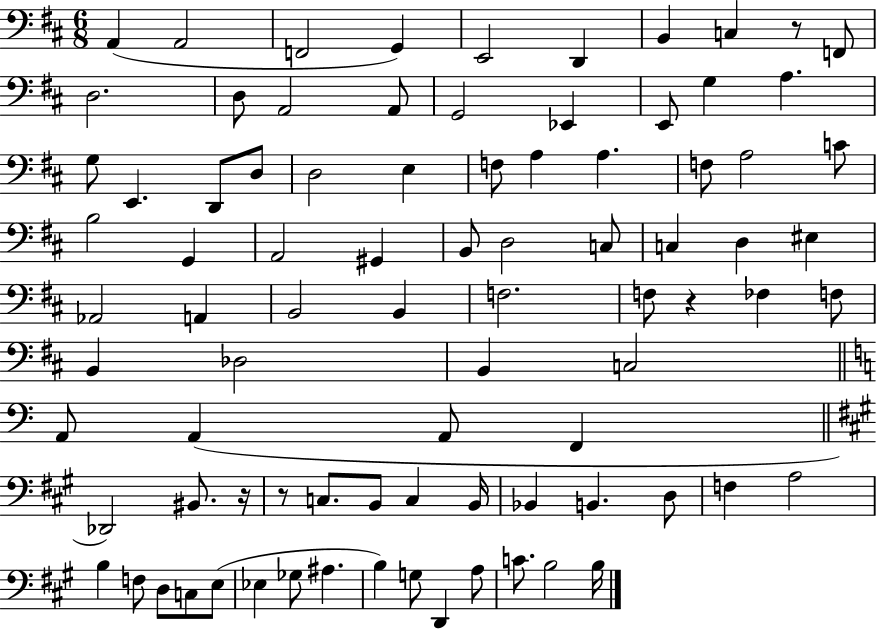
A2/q A2/h F2/h G2/q E2/h D2/q B2/q C3/q R/e F2/e D3/h. D3/e A2/h A2/e G2/h Eb2/q E2/e G3/q A3/q. G3/e E2/q. D2/e D3/e D3/h E3/q F3/e A3/q A3/q. F3/e A3/h C4/e B3/h G2/q A2/h G#2/q B2/e D3/h C3/e C3/q D3/q E#3/q Ab2/h A2/q B2/h B2/q F3/h. F3/e R/q Fb3/q F3/e B2/q Db3/h B2/q C3/h A2/e A2/q A2/e F2/q Db2/h B#2/e. R/s R/e C3/e. B2/e C3/q B2/s Bb2/q B2/q. D3/e F3/q A3/h B3/q F3/e D3/e C3/e E3/e Eb3/q Gb3/e A#3/q. B3/q G3/e D2/q A3/e C4/e. B3/h B3/s